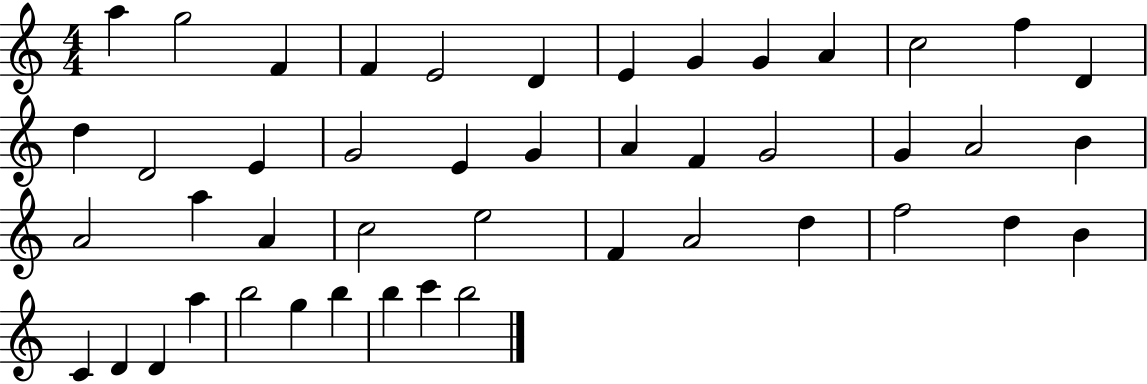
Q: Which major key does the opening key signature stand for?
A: C major